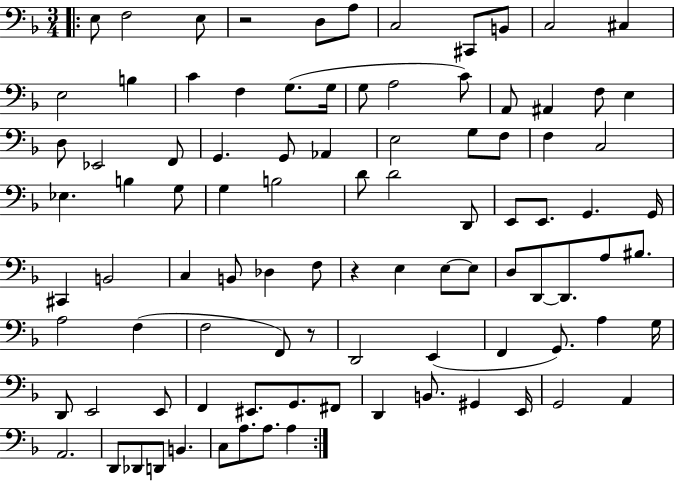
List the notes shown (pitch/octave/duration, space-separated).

E3/e F3/h E3/e R/h D3/e A3/e C3/h C#2/e B2/e C3/h C#3/q E3/h B3/q C4/q F3/q G3/e. G3/s G3/e A3/h C4/e A2/e A#2/q F3/e E3/q D3/e Eb2/h F2/e G2/q. G2/e Ab2/q E3/h G3/e F3/e F3/q C3/h Eb3/q. B3/q G3/e G3/q B3/h D4/e D4/h D2/e E2/e E2/e. G2/q. G2/s C#2/q B2/h C3/q B2/e Db3/q F3/e R/q E3/q E3/e E3/e D3/e D2/e D2/e. A3/e B#3/e. A3/h F3/q F3/h F2/e R/e D2/h E2/q F2/q G2/e. A3/q G3/s D2/e E2/h E2/e F2/q E#2/e. G2/e. F#2/e D2/q B2/e. G#2/q E2/s G2/h A2/q A2/h. D2/e Db2/e D2/e B2/q. C3/e A3/e. A3/e. A3/q